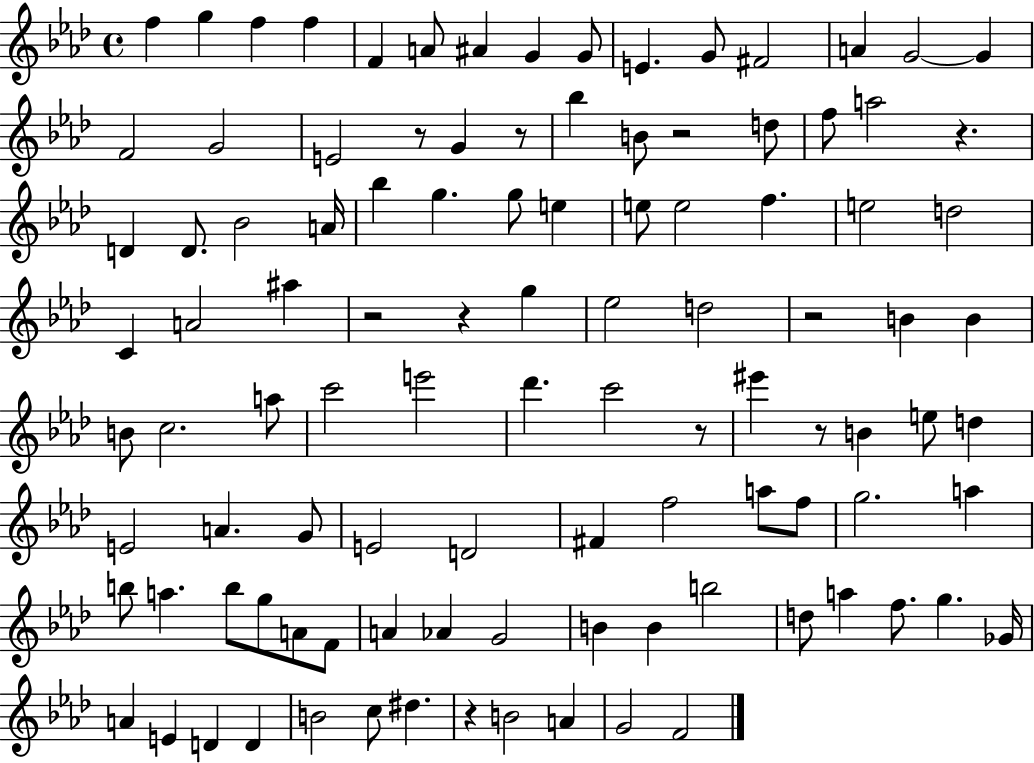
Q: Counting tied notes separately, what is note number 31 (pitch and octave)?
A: G5